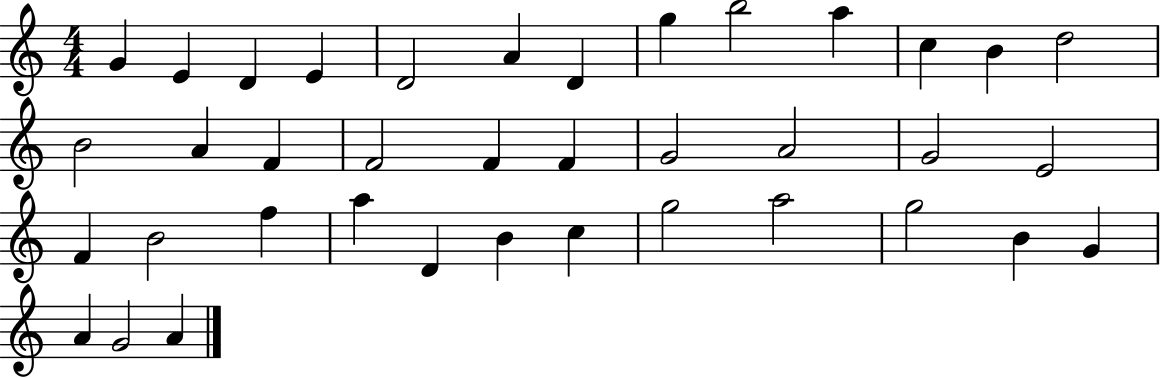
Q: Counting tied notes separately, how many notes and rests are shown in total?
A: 38